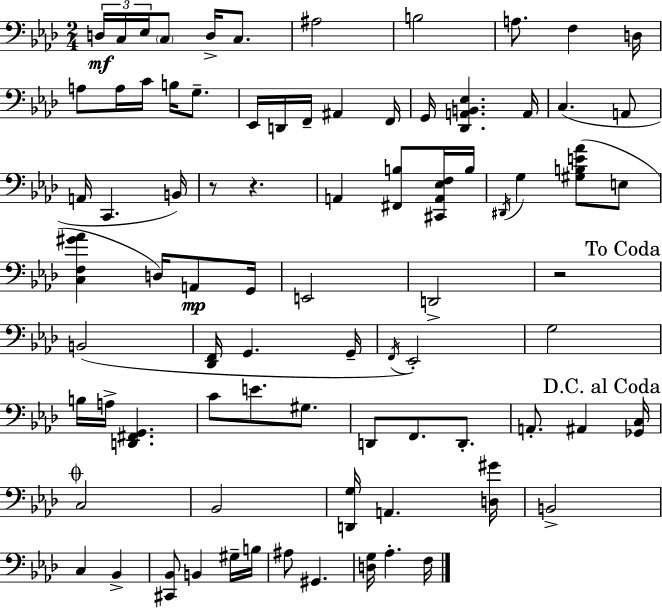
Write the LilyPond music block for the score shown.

{
  \clef bass
  \numericTimeSignature
  \time 2/4
  \key aes \major
  \tuplet 3/2 { d16\mf c16 ees16 } \parenthesize c8 d16-> c8. | ais2 | b2 | a8. f4 d16 | \break a8 a16 c'16 b16 g8.-- | ees,16 d,16 f,16-- ais,4 f,16 | g,16 <des, a, b, ees>4. a,16 | c4.( a,8 | \break a,16 c,4. b,16) | r8 r4. | a,4 <fis, b>8 <cis, a, ees f>16 b16 | \acciaccatura { dis,16 } g4 <gis b e' aes'>8( e8 | \break <c f gis' aes'>4 d16) a,8\mp g,16 | e,2 | d,2-> | r2 | \break \once \override Score.RehearsalMark.break-visibility = #begin-of-line-invisible \once \override Score.RehearsalMark.self-alignment-X = #RIGHT \mark "To Coda" b,2( | <des, f,>16 g,4. g,16-- | \acciaccatura { f,16 }) ees,2-. | g2 | \break b16 a16-> <d, fis, g,>4. | c'8 e'8. gis8. | d,8 f,8. d,8.-. | a,8.-. ais,4 <ges, c>16 | \break \once \override Score.RehearsalMark.break-visibility = #begin-of-line-invisible \once \override Score.RehearsalMark.self-alignment-X = #RIGHT \mark "D.C. al Coda" <>^\markup { \musicglyph "scripts.coda" } c2 | bes,2 | <d, g>16 a,4. <d gis'>16 | b,2-> | \break c4 bes,4-> | <cis, bes,>8 b,4 gis16-- b16 | ais8 gis,4. | <d g>16 aes4.-. f16 | \break \bar "|."
}